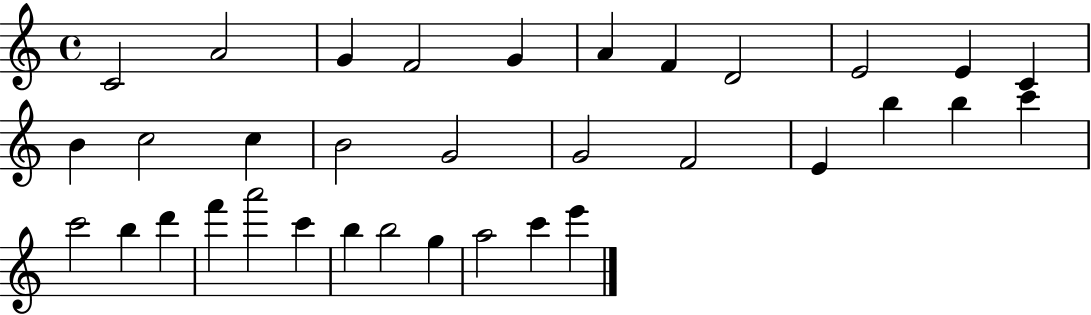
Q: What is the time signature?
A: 4/4